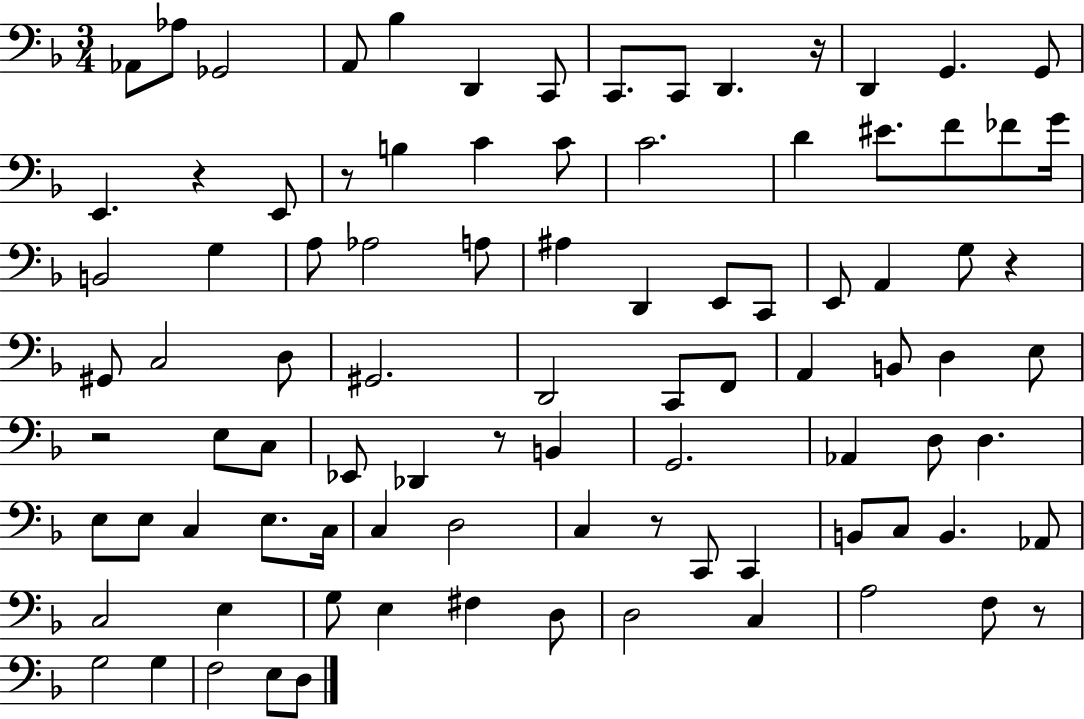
{
  \clef bass
  \numericTimeSignature
  \time 3/4
  \key f \major
  aes,8 aes8 ges,2 | a,8 bes4 d,4 c,8 | c,8. c,8 d,4. r16 | d,4 g,4. g,8 | \break e,4. r4 e,8 | r8 b4 c'4 c'8 | c'2. | d'4 eis'8. f'8 fes'8 g'16 | \break b,2 g4 | a8 aes2 a8 | ais4 d,4 e,8 c,8 | e,8 a,4 g8 r4 | \break gis,8 c2 d8 | gis,2. | d,2 c,8 f,8 | a,4 b,8 d4 e8 | \break r2 e8 c8 | ees,8 des,4 r8 b,4 | g,2. | aes,4 d8 d4. | \break e8 e8 c4 e8. c16 | c4 d2 | c4 r8 c,8 c,4 | b,8 c8 b,4. aes,8 | \break c2 e4 | g8 e4 fis4 d8 | d2 c4 | a2 f8 r8 | \break g2 g4 | f2 e8 d8 | \bar "|."
}